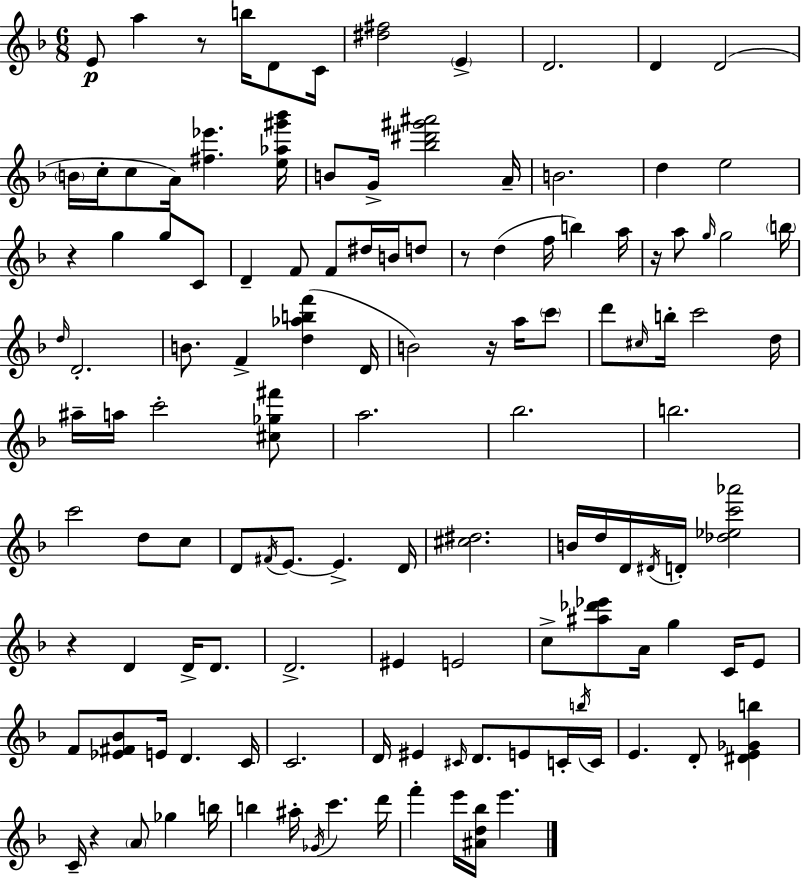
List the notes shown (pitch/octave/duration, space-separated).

E4/e A5/q R/e B5/s D4/e C4/s [D#5,F#5]/h E4/q D4/h. D4/q D4/h B4/s C5/s C5/e A4/s [F#5,Eb6]/q. [E5,Ab5,G#6,Bb6]/s B4/e G4/s [Bb5,D#6,G#6,A#6]/h A4/s B4/h. D5/q E5/h R/q G5/q G5/e C4/e D4/q F4/e F4/e D#5/s B4/s D5/e R/e D5/q F5/s B5/q A5/s R/s A5/e {G5/s} G5/h B5/s {D5/s} D4/h. B4/e. F4/q [D5,Ab5,B5,F6]/q D4/s B4/h R/s A5/s C6/e D6/e {C#5/s} B5/s C6/h D5/s A#5/s A5/s C6/h [C#5,Gb5,F#6]/e A5/h. Bb5/h. B5/h. C6/h D5/e C5/e D4/e {F#4/s} E4/e. E4/q. D4/s [C#5,D#5]/h. B4/s D5/s D4/s {D#4/s} D4/s [Db5,Eb5,C6,Ab6]/h R/q D4/q D4/s D4/e. D4/h. E#4/q E4/h C5/e [A#5,Db6,Eb6]/e A4/s G5/q C4/s E4/e F4/e [Eb4,F#4,Bb4]/e E4/s D4/q. C4/s C4/h. D4/s E#4/q {C#4/s} D4/e. E4/e C4/s {B5/s} C4/s E4/q. D4/e [D#4,E4,Gb4,B5]/q C4/s R/q A4/e Gb5/q B5/s B5/q A#5/s {Gb4/s} C6/q. D6/s F6/q E6/s [A#4,D5,Bb5]/s E6/q.